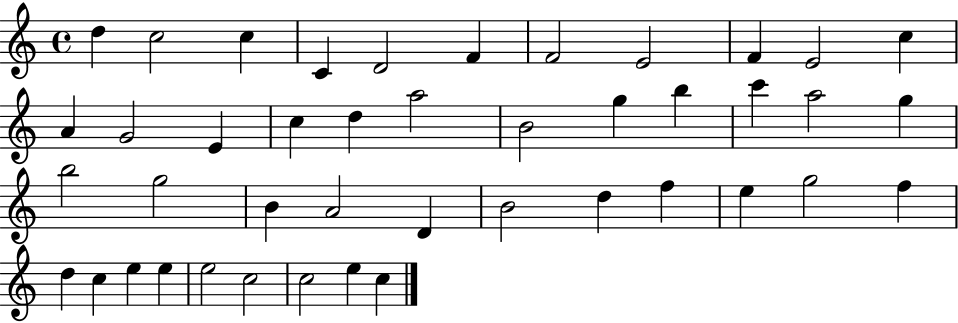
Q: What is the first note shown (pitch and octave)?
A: D5